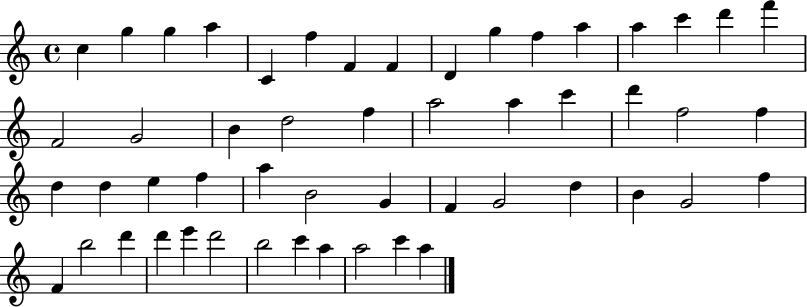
X:1
T:
M:C
L:1/8
K:C
c2 g2 g2 a2 | C2 f2 F2 F2 | D2 g2 f2 a2 | a2 c'2 d'2 f'2 |
F4 G4 | B2 d4 f2 | a4 a2 c'2 | d'2 f4 f2 |
d2 d2 e2 f2 | a2 B4 G2 | F2 G4 d2 | B2 G4 f2 |
F2 b4 d'2 | d'2 e'2 d'4 | b4 c'2 a2 | a4 c'2 a2 |]